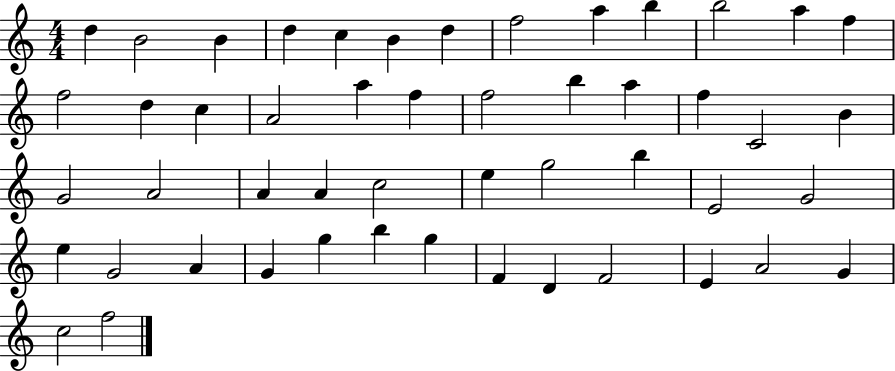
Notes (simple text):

D5/q B4/h B4/q D5/q C5/q B4/q D5/q F5/h A5/q B5/q B5/h A5/q F5/q F5/h D5/q C5/q A4/h A5/q F5/q F5/h B5/q A5/q F5/q C4/h B4/q G4/h A4/h A4/q A4/q C5/h E5/q G5/h B5/q E4/h G4/h E5/q G4/h A4/q G4/q G5/q B5/q G5/q F4/q D4/q F4/h E4/q A4/h G4/q C5/h F5/h